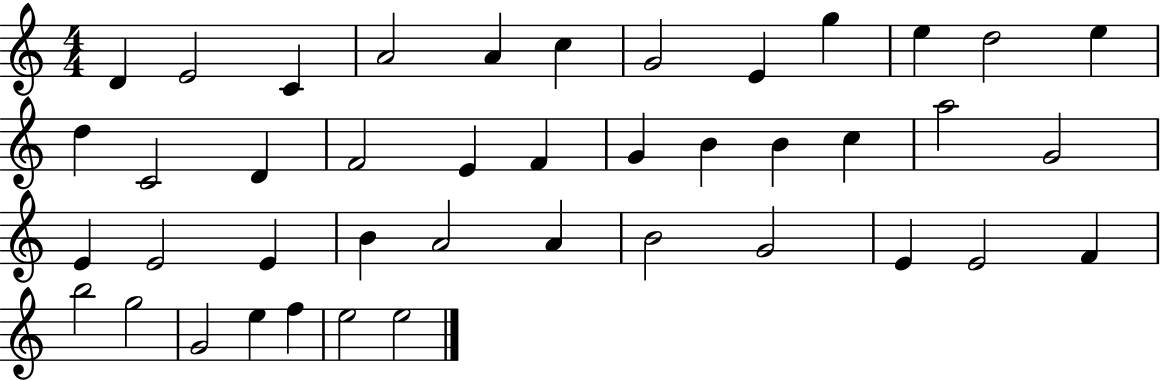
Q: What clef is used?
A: treble